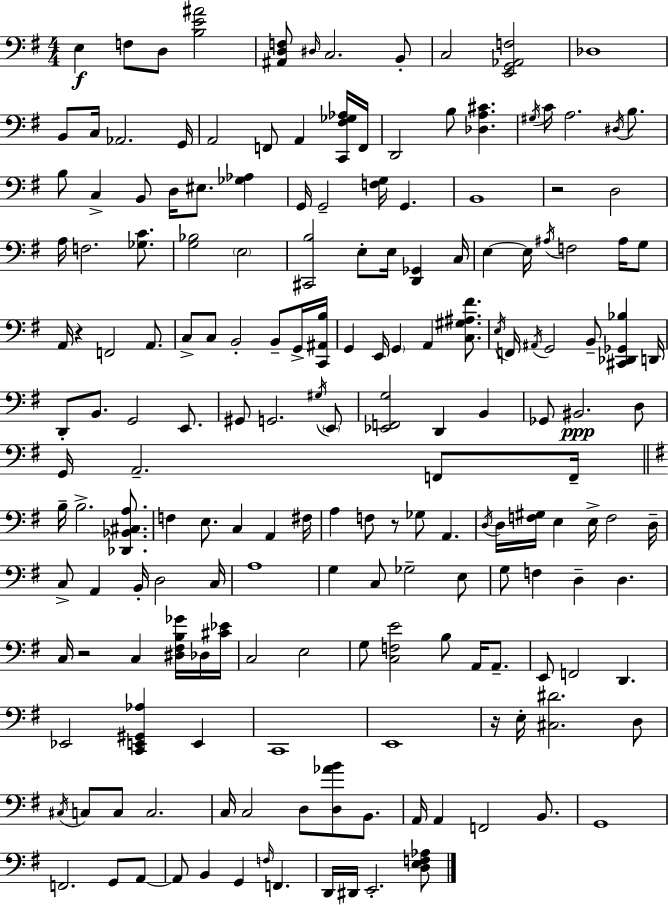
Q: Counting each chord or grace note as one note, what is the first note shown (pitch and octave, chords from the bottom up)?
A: E3